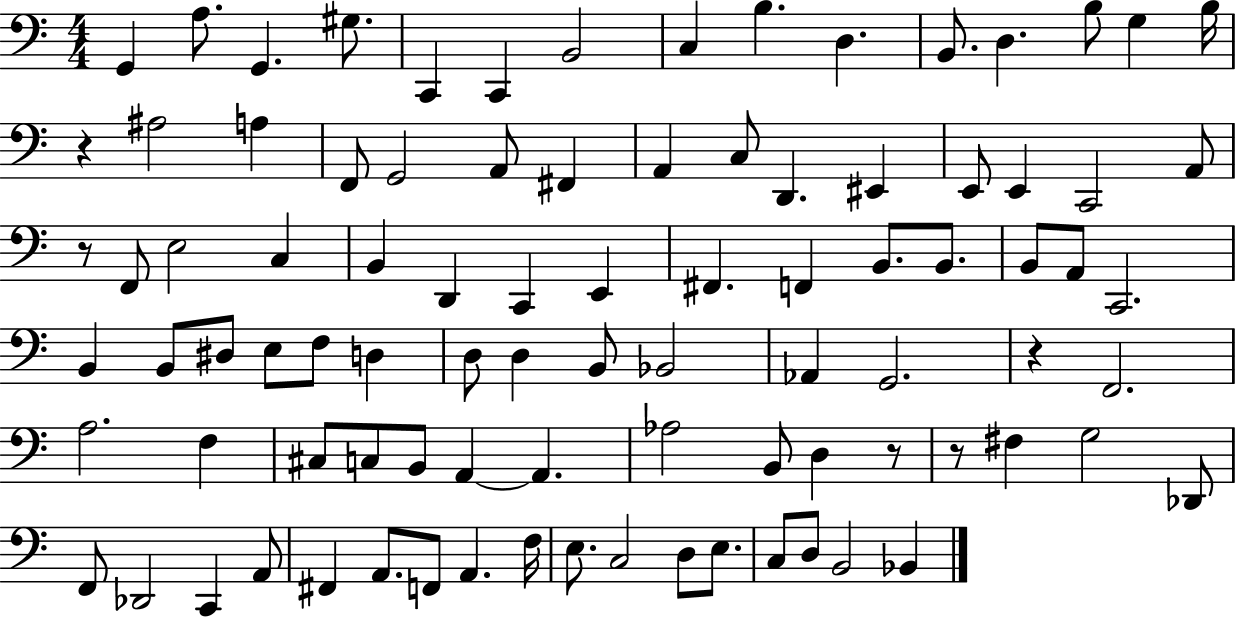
X:1
T:
M:4/4
L:1/8
K:C clef=bass
G,,2 A,3/2 G,,3 ^G,3/2 | C,,2 C,,2 B,,4 | C,2 B,3 D,3 | B,,3/2 D,3 B, G,2 B,/2 |
z2 ^A,4 =A,2 | F,, G,,4 A,, ^F,,2 | A,,2 C, D,,3 ^E,,2 | E,, E,,2 C,,4 A,, |
z F,, E,4 C,2 | B,,2 D,,2 C,,2 E,,2 | ^F,,3 =F,,2 B,,3/2 B,,3/2 | B,, A,, C,,6 |
B,,2 B,, ^D, E, F, =D,2 | D, D,2 B,, _B,,4 | _A,,2 G,,6 | z2 F,,6 |
A,6 F,2 | ^C, =C, B,, A,,2- A,,3 | _A,4 B,, D,2 z | z ^F,2 G,4 _D,, |
F,, _D,,4 C,,2 A,, | ^F,,2 A,,3/2 =F,, A,,3 =F,/2 | E,3/2 C,4 D, E,3/2 | C, D, B,,4 _B,,2 |]